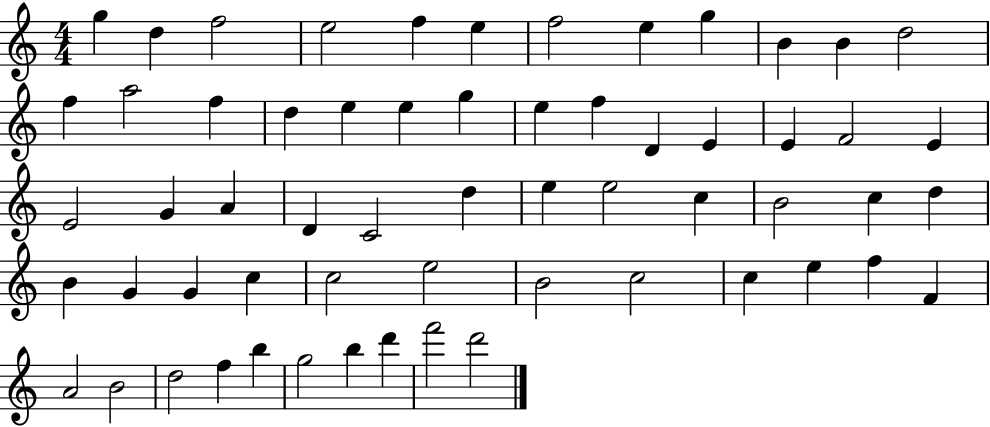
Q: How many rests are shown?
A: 0